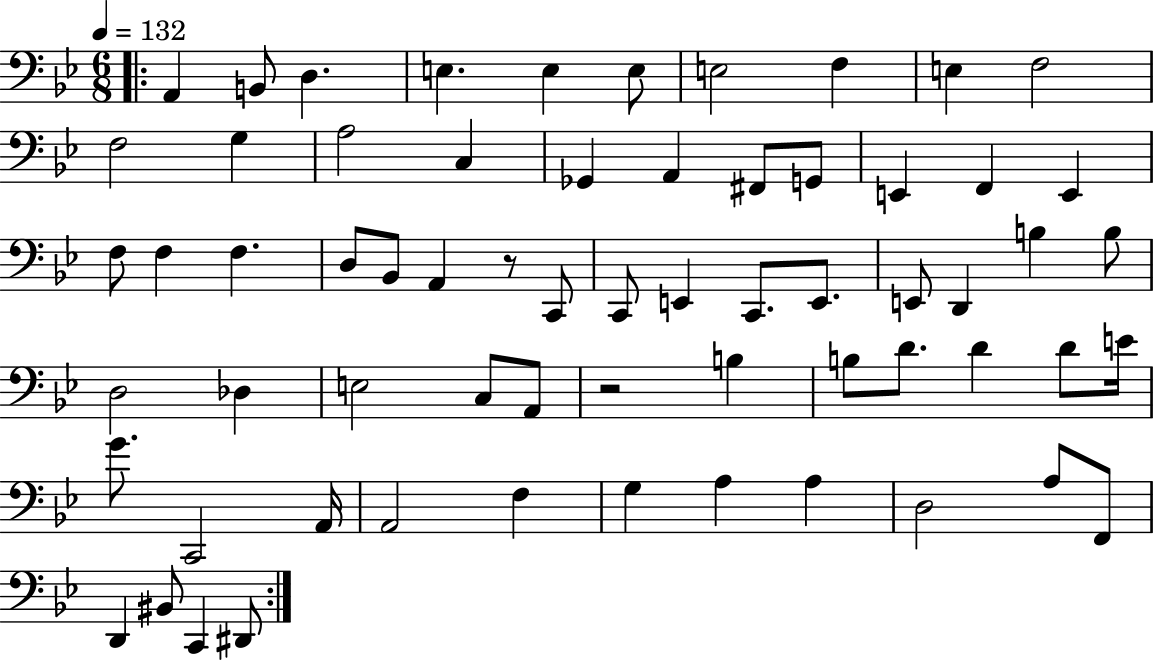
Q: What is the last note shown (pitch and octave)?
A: D#2